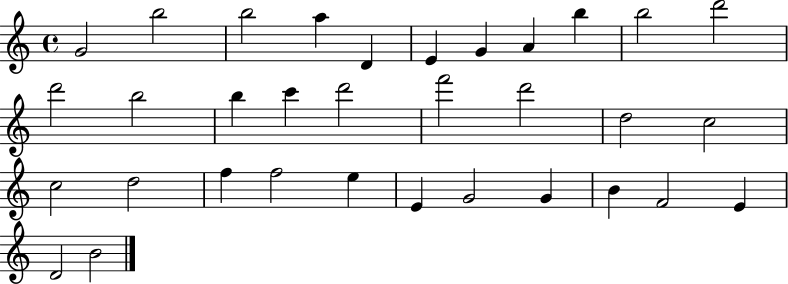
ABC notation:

X:1
T:
M:C
L:1/8
K:C
G4 b4 | b4 a2 D2 | E2 G2 A2 b2 | b4 d'4 |
d'4 b4 | b2 c'2 d'4 | f'4 d'4 | d4 c4 |
c4 d4 | f2 f4 e2 | E2 G4 G2 | B2 F4 E2 |
D4 B4 |]